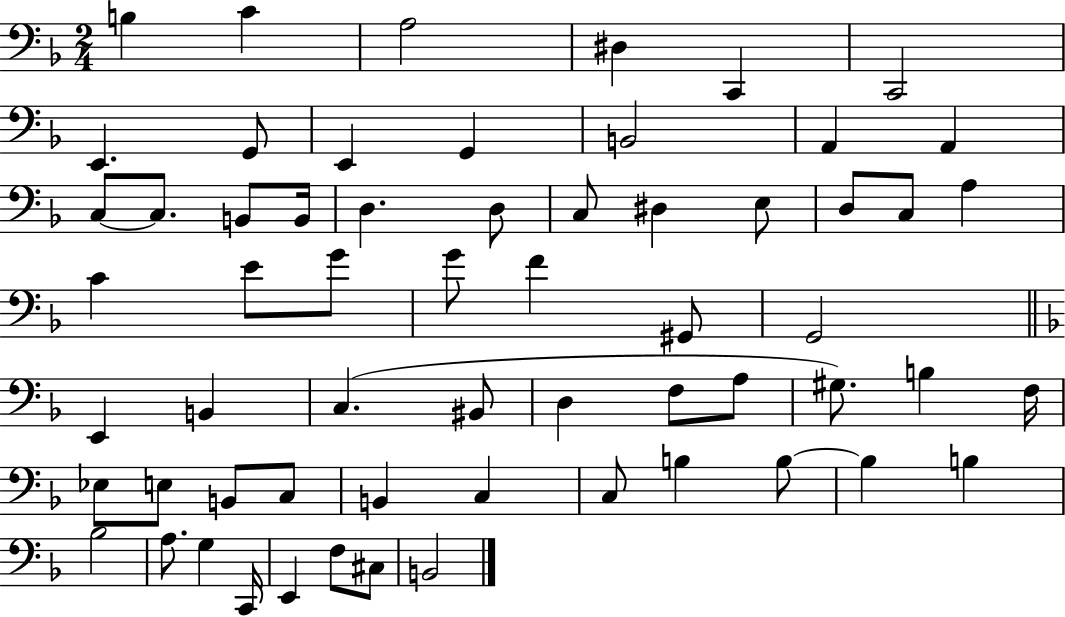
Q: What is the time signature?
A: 2/4